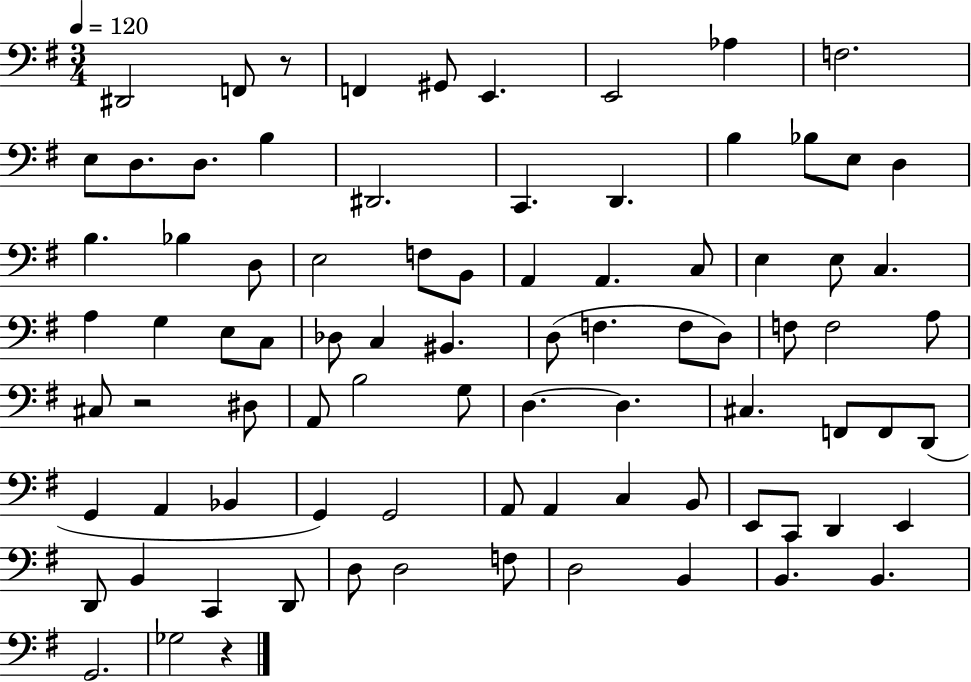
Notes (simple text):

D#2/h F2/e R/e F2/q G#2/e E2/q. E2/h Ab3/q F3/h. E3/e D3/e. D3/e. B3/q D#2/h. C2/q. D2/q. B3/q Bb3/e E3/e D3/q B3/q. Bb3/q D3/e E3/h F3/e B2/e A2/q A2/q. C3/e E3/q E3/e C3/q. A3/q G3/q E3/e C3/e Db3/e C3/q B#2/q. D3/e F3/q. F3/e D3/e F3/e F3/h A3/e C#3/e R/h D#3/e A2/e B3/h G3/e D3/q. D3/q. C#3/q. F2/e F2/e D2/e G2/q A2/q Bb2/q G2/q G2/h A2/e A2/q C3/q B2/e E2/e C2/e D2/q E2/q D2/e B2/q C2/q D2/e D3/e D3/h F3/e D3/h B2/q B2/q. B2/q. G2/h. Gb3/h R/q